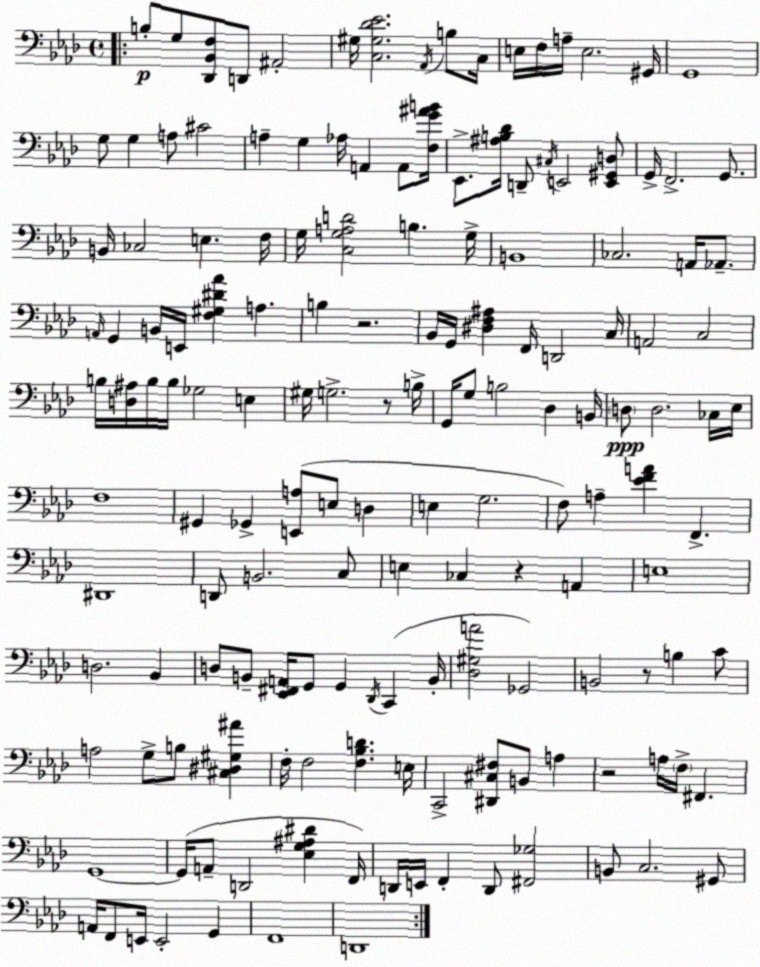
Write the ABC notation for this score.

X:1
T:
M:C
L:1/8
K:Fm clef=bass
|: !p!.=B, G, [D,,_B,,F,] =D,, .^A,,4 | ^G,/2 [C,^G,DE]6 {/A,,/2} =B, C,/2 | =E,/2 F,/2 !tenuto!=A,/2 =E,6 ^G,,/2 | G,,8 |
G, G,2 =A, ^C4 | !tenuto!=A,2 G,2 _A,/2 =A,,2 =A,, [F,G^A=B]/2 | !accent!E,,3/2 [^A,=B,D]/2 !tenuto!=D,, {/^C,/2} =E,,4 [=E,,^G,,=D,] | !accent!G,,/2 !accent!F,,6 G,,3/2 |
=B,,/2 _C,4 =E,3 F,/2 | G,/2 [C,G,=A,=D]4 =B,3 !accent!G,/2 | =B,,8 | _C,6 =A,,/2 !tenuto!_A,,3/2 |
{=A,,/2} G,,2 =B,,/2 =E,,/2 [F,^G,^D_A]2 =A,3 | =B,2 z6 | B,,/2 G,,/2 [^D,F,^A,]2 F,,/2 =D,,4 C,/2 | =A,,4 C,4 |
=B,/2 [=D,^A,]/2 =B,/2 =B,/2 _G,4 =E,2 | ^G,/2 !accent!=G,6 z !accent!=B,/2 | G,,/2 G, =B,4 D,2 =B,,/2 | !ppp!=D, =D,6 _C,/2 E,/2 |
F,8 | ^G,,2 !accent!_G,,2 ([=E,,=A,] =E, =D,2 | =E,2 G,6 | F,) !tenuto!=A,2 [EF=A]2 !accent!F,,3 |
^D,,8 | =D,, =B,,6 C, | =E,2 _C,2 z2 =A,,2 | =E,8 |
=D,6 B,,2 | =D, !tenuto!=B,, [E,,^F,,=A,,]/2 G,, G,,2 {/_D,,/2} (C,,2 .=B,,/2 | [D,^G,=A]4 _G,,4) | =B,,4 z =B,2 C |
=A,4 !accent!G, =B, [^C,^D,^G,^A]2 | .F,/2 F,4 [F,B,=D]3 =E,/2 | !accent!C,,4 [^D,,^C,^F,] =B,, =A,2 | z4 =A,/2 !accent!F,/2 ^F,,3 |
G,,8- | (G,,/2 !tenuto!=A,, =D,,4 [E,G,^A,^D]2 F,,/2) | =D,,/2 =E,,/2 .F,,2 =D,, [^F,,_G,]4 | =B,, C,6 ^G,, |
=A,,/2 F,, =E,,/2 .=E,,4 G,,2 | F,,8 | =D,,8 :|